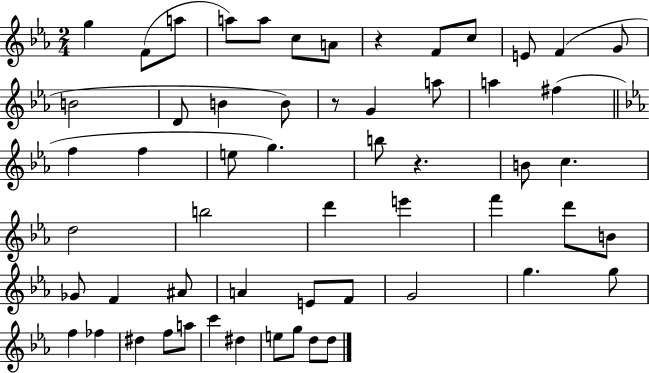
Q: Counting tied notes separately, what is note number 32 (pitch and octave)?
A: F6